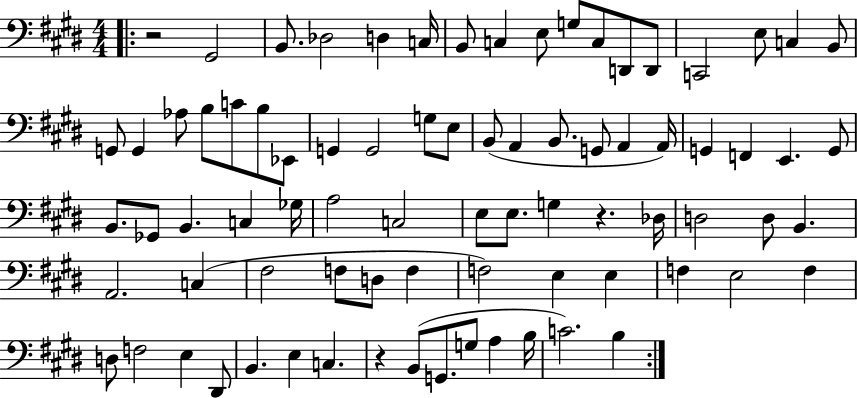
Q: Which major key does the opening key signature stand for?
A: E major